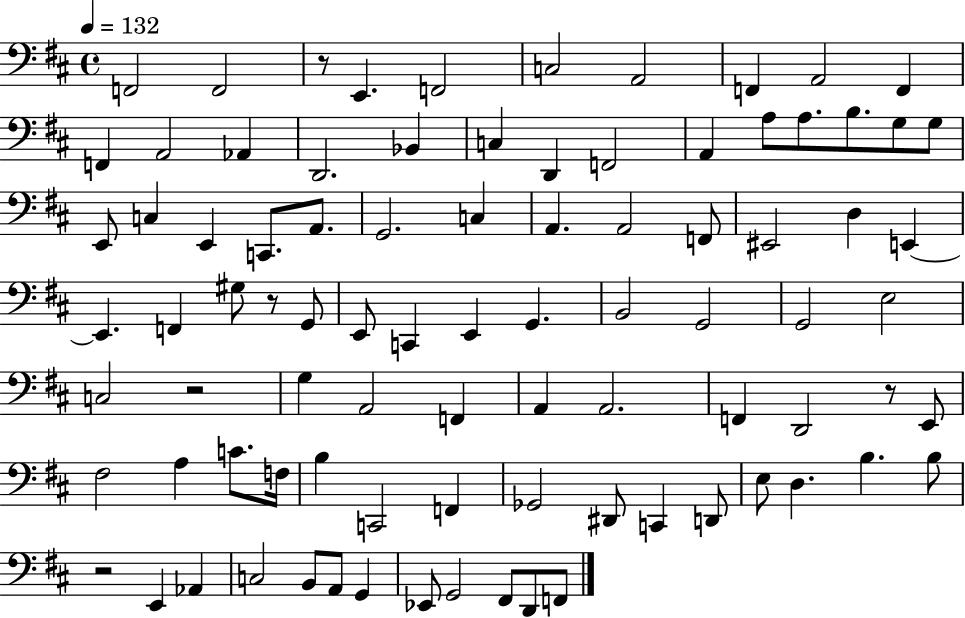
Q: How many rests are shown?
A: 5